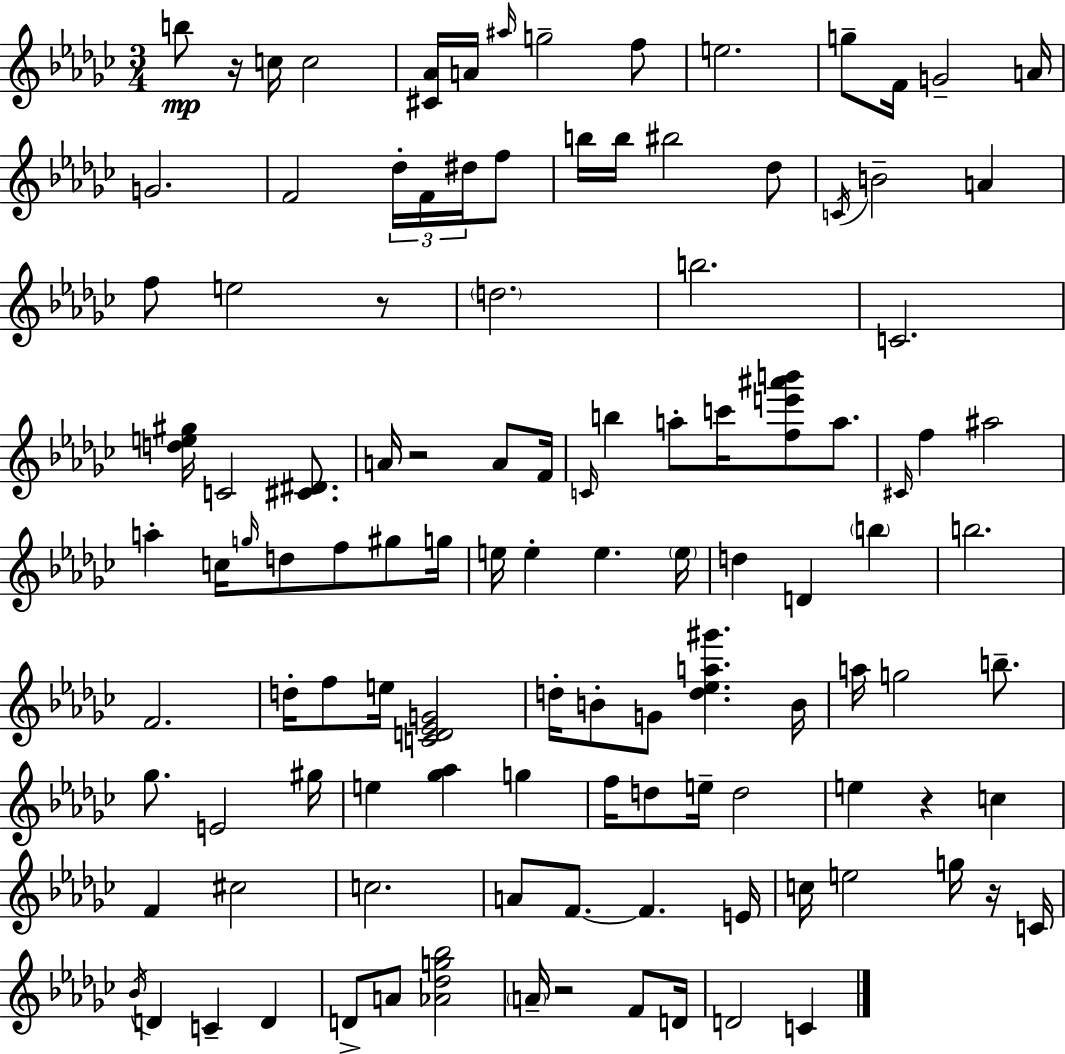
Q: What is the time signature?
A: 3/4